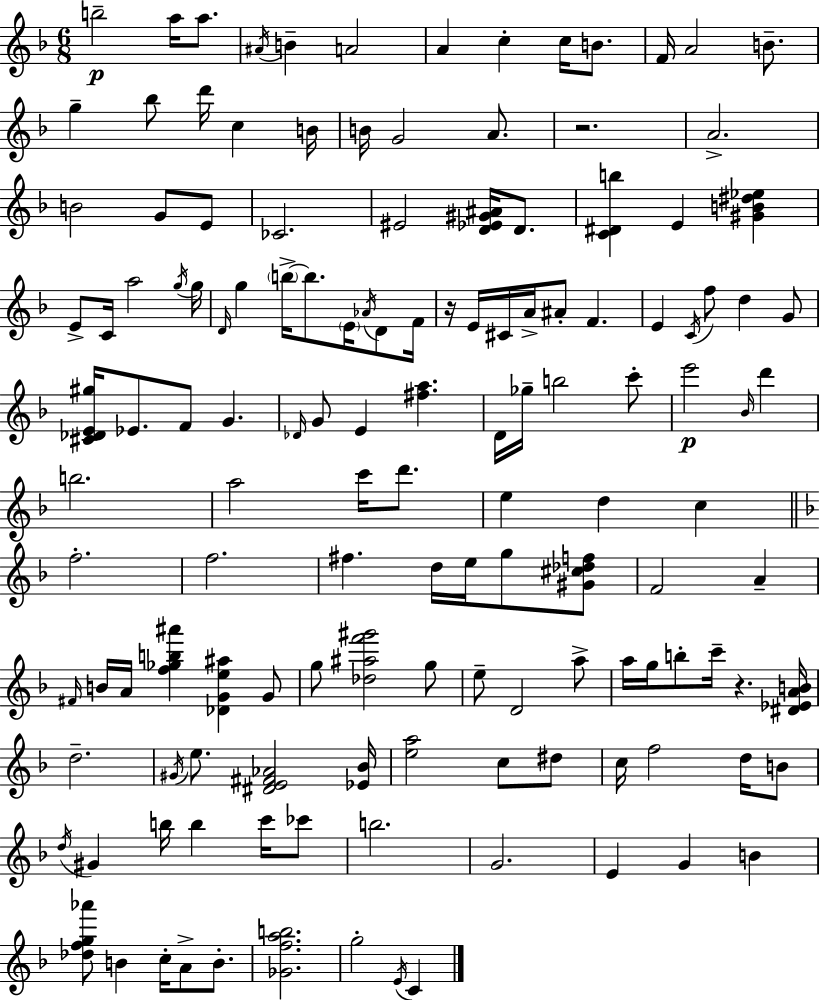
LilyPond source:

{
  \clef treble
  \numericTimeSignature
  \time 6/8
  \key f \major
  b''2--\p a''16 a''8. | \acciaccatura { ais'16 } b'4-- a'2 | a'4 c''4-. c''16 b'8. | f'16 a'2 b'8.-- | \break g''4-- bes''8 d'''16 c''4 b'16 | b'16 g'2 a'8. | r2. | a'2.-> | \break b'2 g'8 e'8 | ces'2. | eis'2 <d' ees' gis' ais'>16 d'8. | <c' dis' b''>4 e'4 <gis' b' dis'' ees''>4 | \break e'8-> c'16 a''2 \acciaccatura { g''16 } g''16 | \grace { d'16 } g''4 \parenthesize b''16->~ b''8. \parenthesize e'16 \acciaccatura { aes'16 } d'8 f'16 | r16 e'16 cis'16 a'16-> ais'8-. f'4. | e'4 \acciaccatura { c'16 } f''8 d''4 g'8 | \break <cis' des' e' gis''>16 ees'8. f'8 g'4. | \grace { des'16 } g'8 e'4 <fis'' a''>4. | d'16 ges''16-- b''2 c'''8-. | e'''2\p \grace { bes'16 } d'''4 | \break b''2. | a''2 c'''16 d'''8. | e''4 d''4 c''4 | \bar "||" \break \key d \minor f''2.-. | f''2. | fis''4. d''16 e''16 g''8 <gis' cis'' des'' f''>8 | f'2 a'4-- | \break \grace { fis'16 } b'16 a'16 <f'' ges'' b'' ais'''>4 <des' g' e'' ais''>4 g'8 | g''8 <des'' ais'' f''' gis'''>2 g''8 | e''8-- d'2 a''8-> | a''16 g''16 b''8-. c'''16-- r4. <dis' ees' a' b'>16 | \break d''2.-- | \acciaccatura { gis'16 } e''8. <dis' e' fis' aes'>2 <ees' bes'>16 | <e'' a''>2 c''8 dis''8 | c''16 f''2 d''16 b'8 | \break \acciaccatura { d''16 } gis'4 b''16 b''4 c'''16 ces'''8 | b''2. | g'2. | e'4 g'4 b'4 | \break <des'' f'' g'' aes'''>8 b'4 c''16-. a'8-> b'8.-. | <ges' f'' a'' b''>2. | g''2-. \acciaccatura { e'16 } c'4 | \bar "|."
}